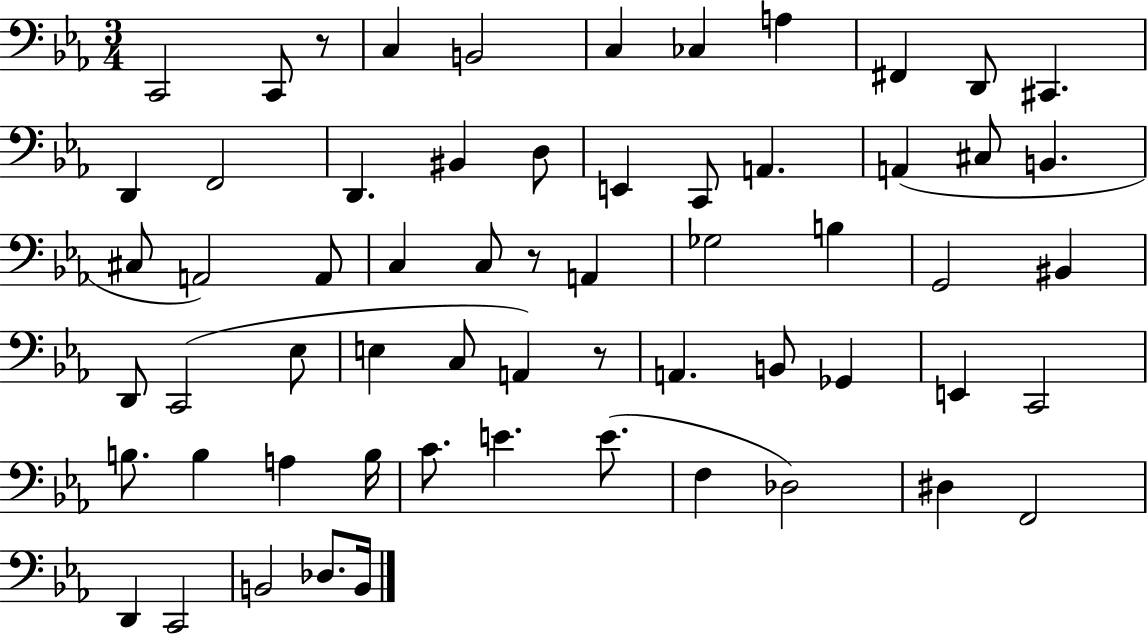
{
  \clef bass
  \numericTimeSignature
  \time 3/4
  \key ees \major
  c,2 c,8 r8 | c4 b,2 | c4 ces4 a4 | fis,4 d,8 cis,4. | \break d,4 f,2 | d,4. bis,4 d8 | e,4 c,8 a,4. | a,4( cis8 b,4. | \break cis8 a,2) a,8 | c4 c8 r8 a,4 | ges2 b4 | g,2 bis,4 | \break d,8 c,2( ees8 | e4 c8 a,4) r8 | a,4. b,8 ges,4 | e,4 c,2 | \break b8. b4 a4 b16 | c'8. e'4. e'8.( | f4 des2) | dis4 f,2 | \break d,4 c,2 | b,2 des8. b,16 | \bar "|."
}